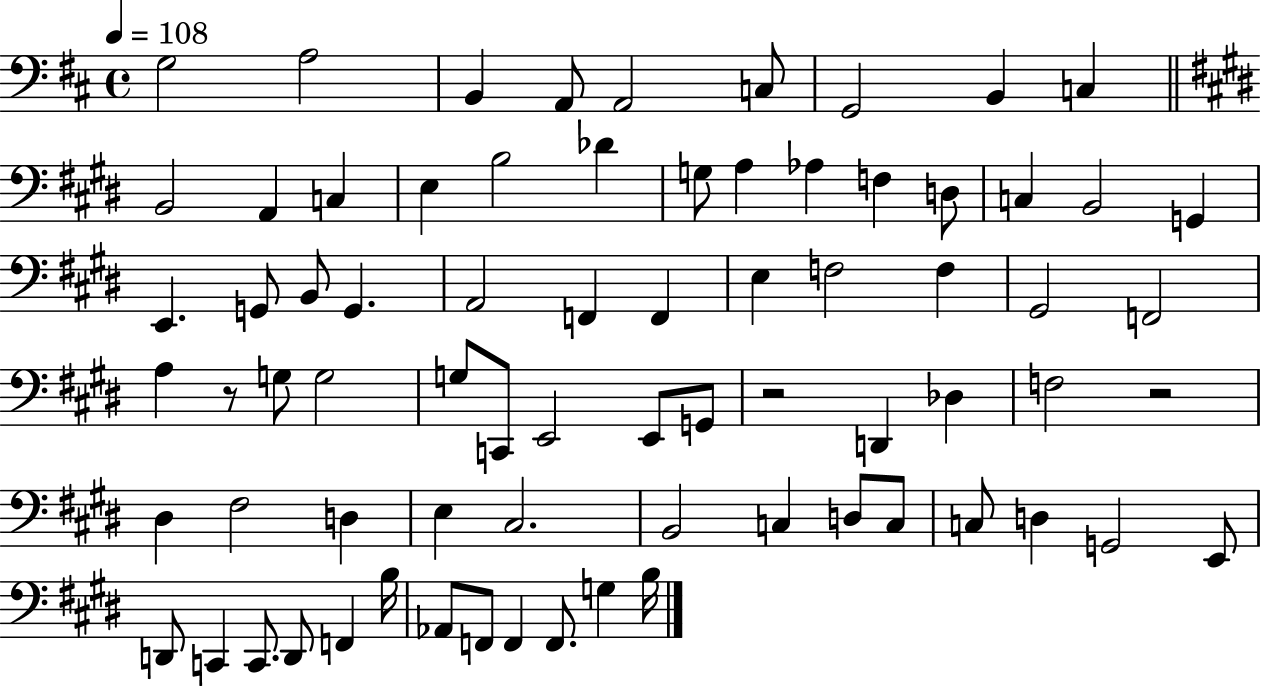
G3/h A3/h B2/q A2/e A2/h C3/e G2/h B2/q C3/q B2/h A2/q C3/q E3/q B3/h Db4/q G3/e A3/q Ab3/q F3/q D3/e C3/q B2/h G2/q E2/q. G2/e B2/e G2/q. A2/h F2/q F2/q E3/q F3/h F3/q G#2/h F2/h A3/q R/e G3/e G3/h G3/e C2/e E2/h E2/e G2/e R/h D2/q Db3/q F3/h R/h D#3/q F#3/h D3/q E3/q C#3/h. B2/h C3/q D3/e C3/e C3/e D3/q G2/h E2/e D2/e C2/q C2/e. D2/e F2/q B3/s Ab2/e F2/e F2/q F2/e. G3/q B3/s